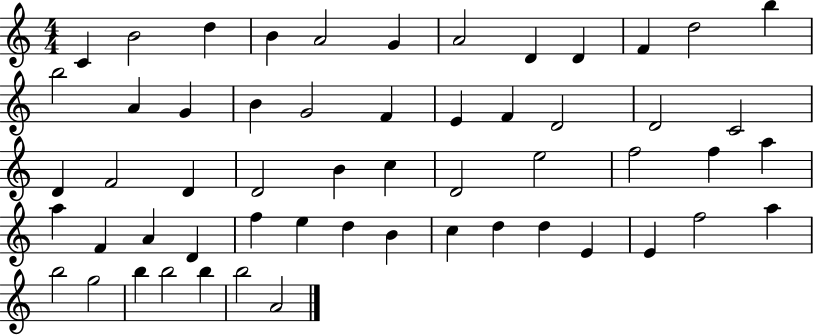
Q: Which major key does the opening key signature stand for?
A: C major